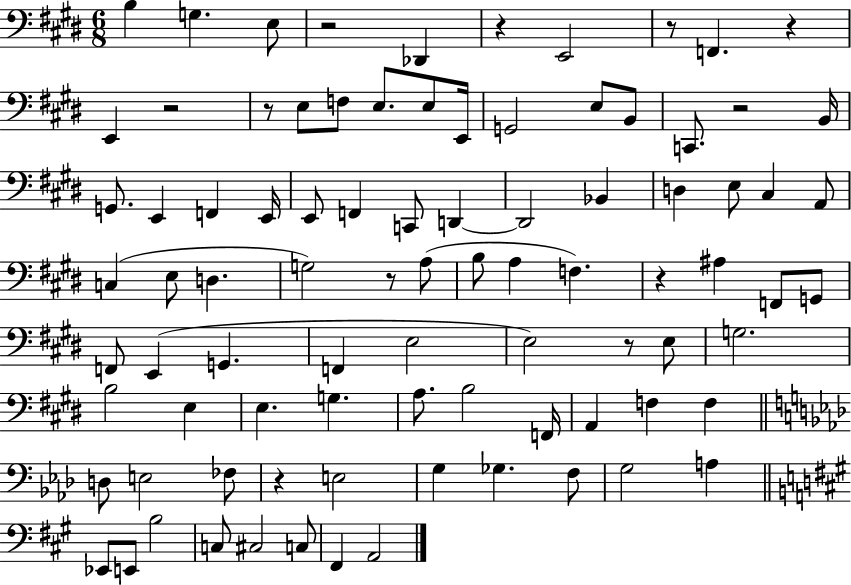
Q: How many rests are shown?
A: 11